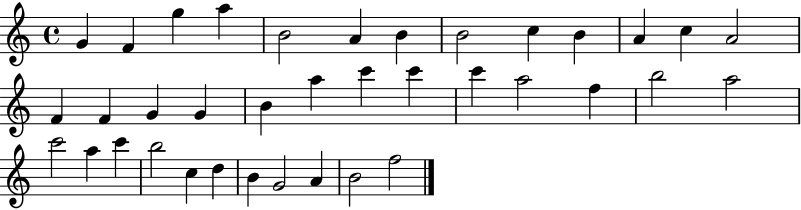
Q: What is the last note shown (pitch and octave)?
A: F5